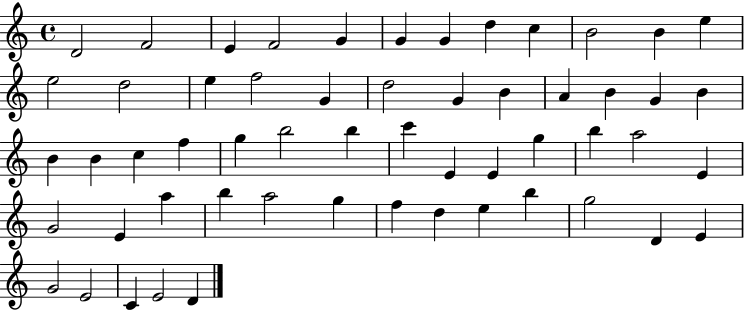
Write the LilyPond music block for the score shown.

{
  \clef treble
  \time 4/4
  \defaultTimeSignature
  \key c \major
  d'2 f'2 | e'4 f'2 g'4 | g'4 g'4 d''4 c''4 | b'2 b'4 e''4 | \break e''2 d''2 | e''4 f''2 g'4 | d''2 g'4 b'4 | a'4 b'4 g'4 b'4 | \break b'4 b'4 c''4 f''4 | g''4 b''2 b''4 | c'''4 e'4 e'4 g''4 | b''4 a''2 e'4 | \break g'2 e'4 a''4 | b''4 a''2 g''4 | f''4 d''4 e''4 b''4 | g''2 d'4 e'4 | \break g'2 e'2 | c'4 e'2 d'4 | \bar "|."
}